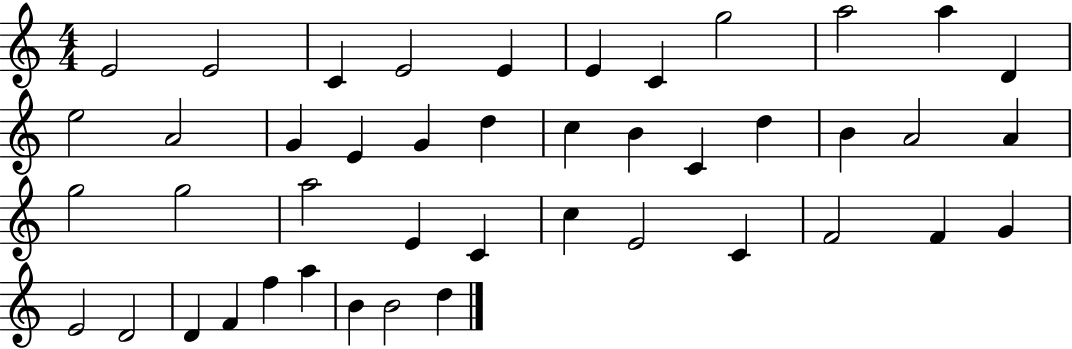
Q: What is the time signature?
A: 4/4